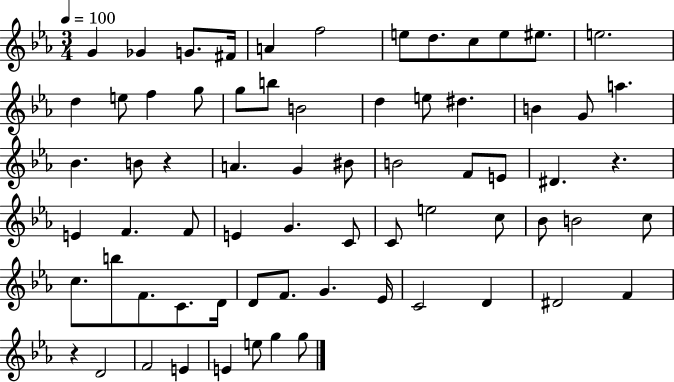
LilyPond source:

{
  \clef treble
  \numericTimeSignature
  \time 3/4
  \key ees \major
  \tempo 4 = 100
  g'4 ges'4 g'8. fis'16 | a'4 f''2 | e''8 d''8. c''8 e''8 eis''8. | e''2. | \break d''4 e''8 f''4 g''8 | g''8 b''8 b'2 | d''4 e''8 dis''4. | b'4 g'8 a''4. | \break bes'4. b'8 r4 | a'4. g'4 bis'8 | b'2 f'8 e'8 | dis'4. r4. | \break e'4 f'4. f'8 | e'4 g'4. c'8 | c'8 e''2 c''8 | bes'8 b'2 c''8 | \break c''8. b''8 f'8. c'8. d'16 | d'8 f'8. g'4. ees'16 | c'2 d'4 | dis'2 f'4 | \break r4 d'2 | f'2 e'4 | e'4 e''8 g''4 g''8 | \bar "|."
}